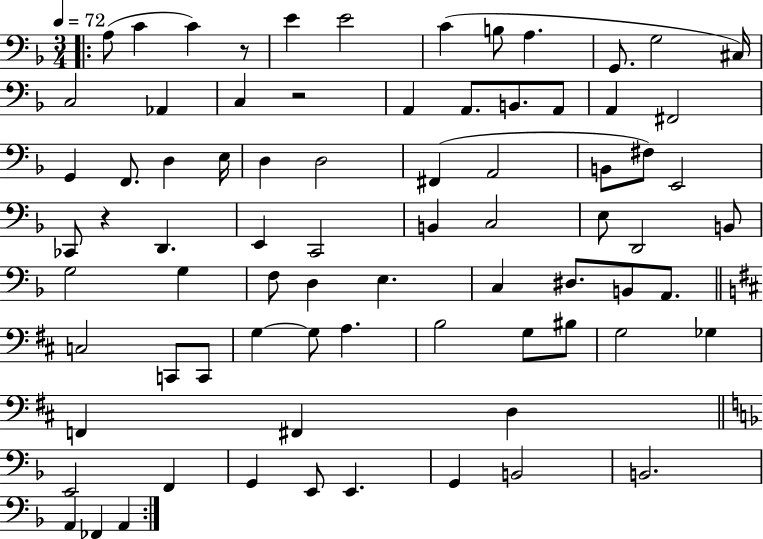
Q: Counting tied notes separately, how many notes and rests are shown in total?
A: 77